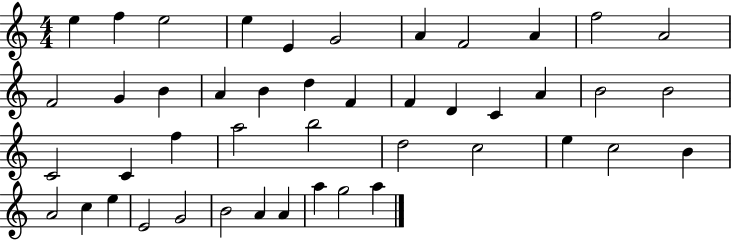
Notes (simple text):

E5/q F5/q E5/h E5/q E4/q G4/h A4/q F4/h A4/q F5/h A4/h F4/h G4/q B4/q A4/q B4/q D5/q F4/q F4/q D4/q C4/q A4/q B4/h B4/h C4/h C4/q F5/q A5/h B5/h D5/h C5/h E5/q C5/h B4/q A4/h C5/q E5/q E4/h G4/h B4/h A4/q A4/q A5/q G5/h A5/q